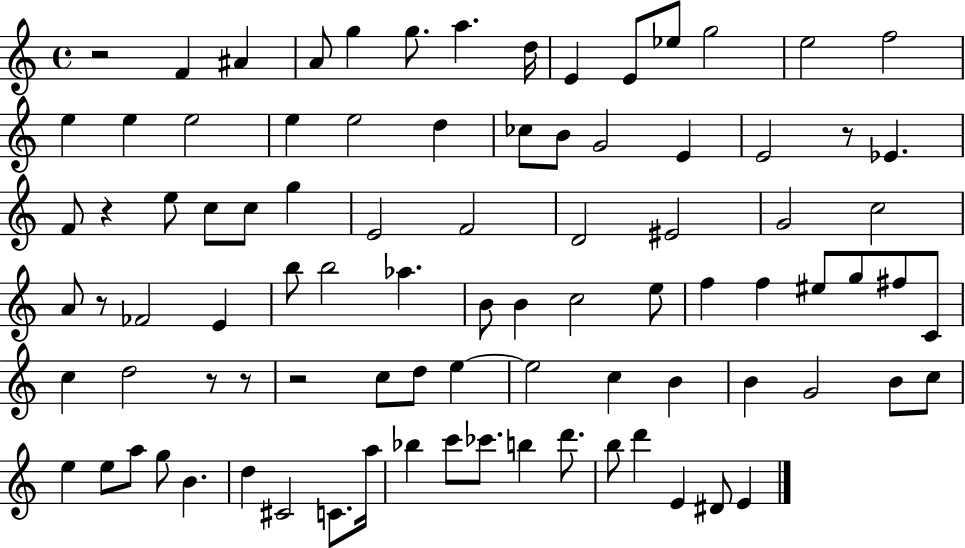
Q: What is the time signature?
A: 4/4